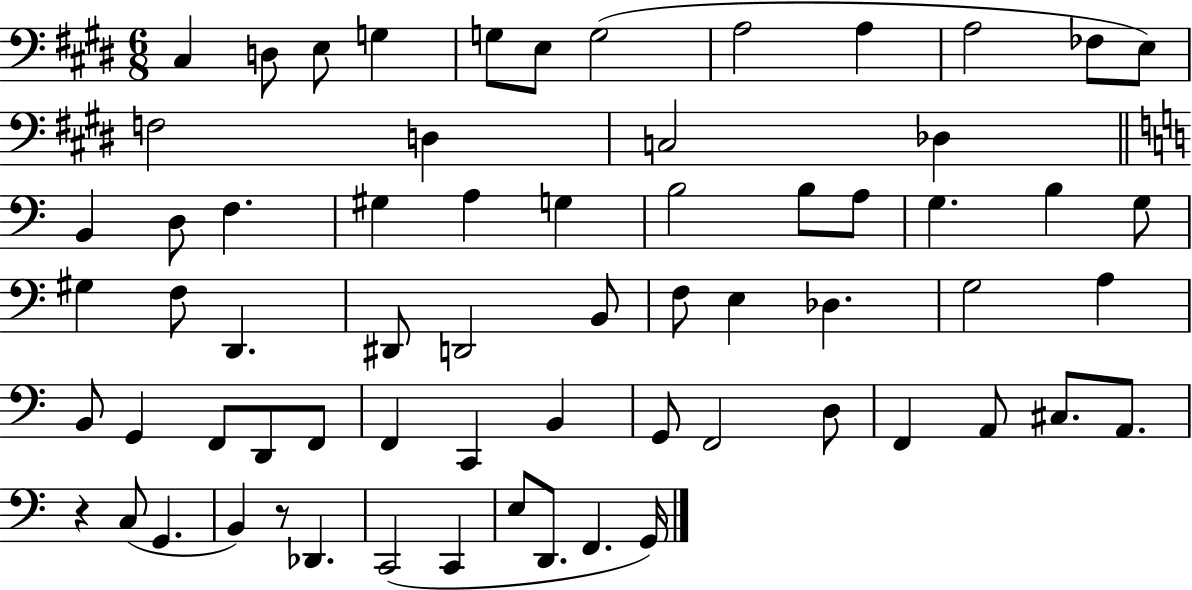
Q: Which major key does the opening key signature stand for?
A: E major